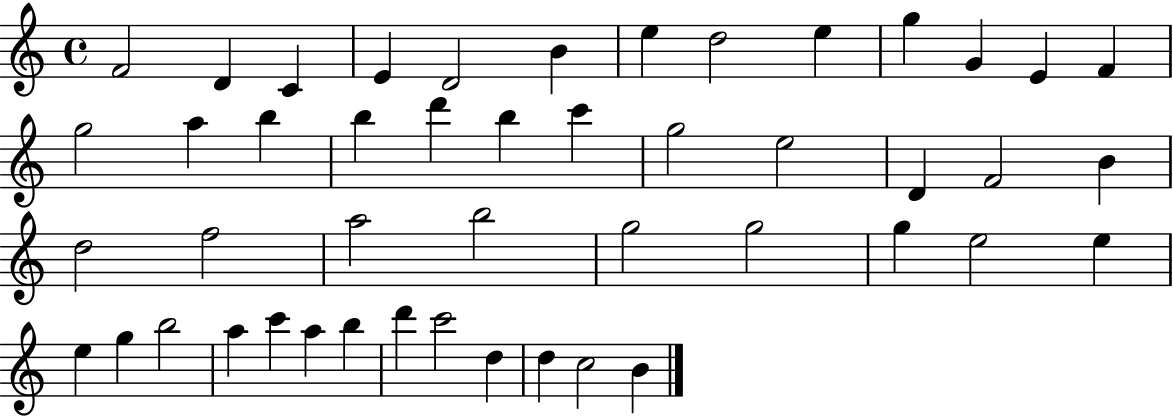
{
  \clef treble
  \time 4/4
  \defaultTimeSignature
  \key c \major
  f'2 d'4 c'4 | e'4 d'2 b'4 | e''4 d''2 e''4 | g''4 g'4 e'4 f'4 | \break g''2 a''4 b''4 | b''4 d'''4 b''4 c'''4 | g''2 e''2 | d'4 f'2 b'4 | \break d''2 f''2 | a''2 b''2 | g''2 g''2 | g''4 e''2 e''4 | \break e''4 g''4 b''2 | a''4 c'''4 a''4 b''4 | d'''4 c'''2 d''4 | d''4 c''2 b'4 | \break \bar "|."
}